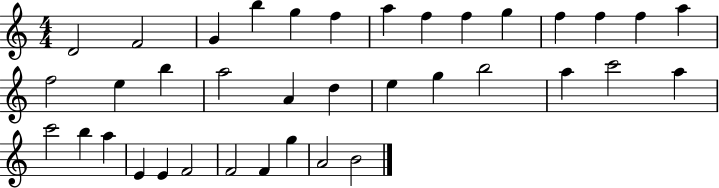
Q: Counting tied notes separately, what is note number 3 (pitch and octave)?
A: G4